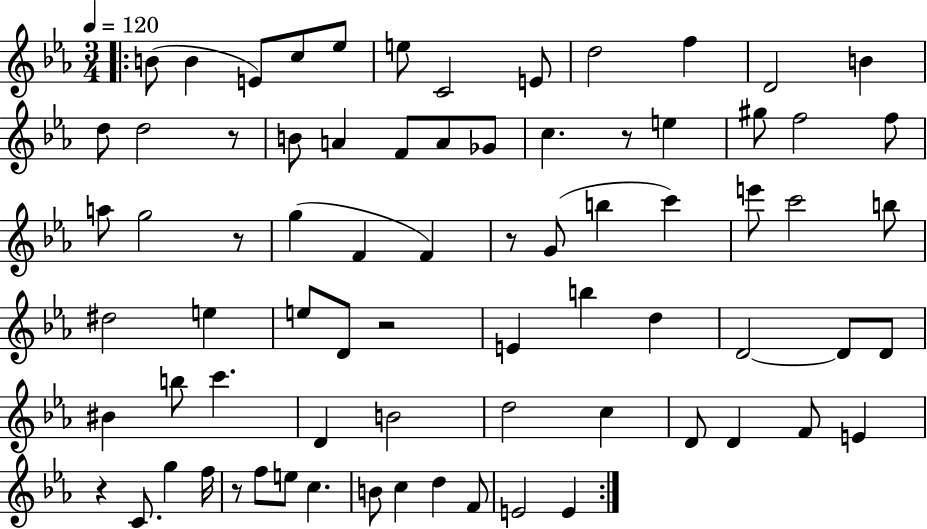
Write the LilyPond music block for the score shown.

{
  \clef treble
  \numericTimeSignature
  \time 3/4
  \key ees \major
  \tempo 4 = 120
  \repeat volta 2 { \bar ".|:" b'8( b'4 e'8) c''8 ees''8 | e''8 c'2 e'8 | d''2 f''4 | d'2 b'4 | \break d''8 d''2 r8 | b'8 a'4 f'8 a'8 ges'8 | c''4. r8 e''4 | gis''8 f''2 f''8 | \break a''8 g''2 r8 | g''4( f'4 f'4) | r8 g'8( b''4 c'''4) | e'''8 c'''2 b''8 | \break dis''2 e''4 | e''8 d'8 r2 | e'4 b''4 d''4 | d'2~ d'8 d'8 | \break bis'4 b''8 c'''4. | d'4 b'2 | d''2 c''4 | d'8 d'4 f'8 e'4 | \break r4 c'8. g''4 f''16 | r8 f''8 e''8 c''4. | b'8 c''4 d''4 f'8 | e'2 e'4 | \break }
}